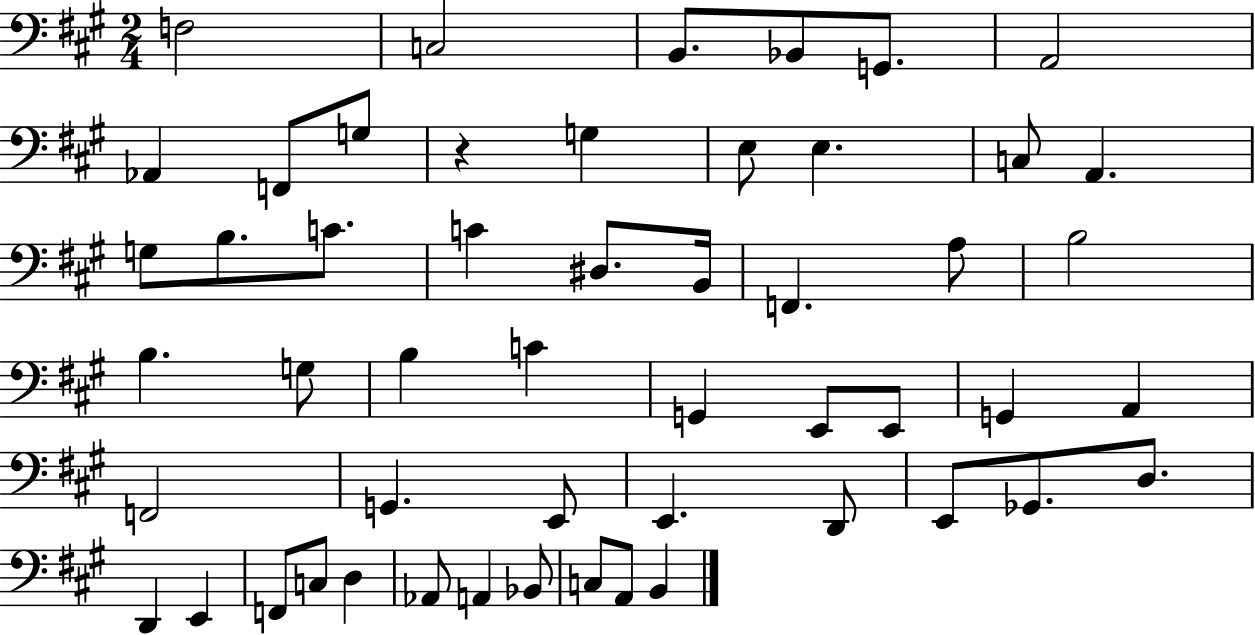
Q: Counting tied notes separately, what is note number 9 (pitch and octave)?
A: G3